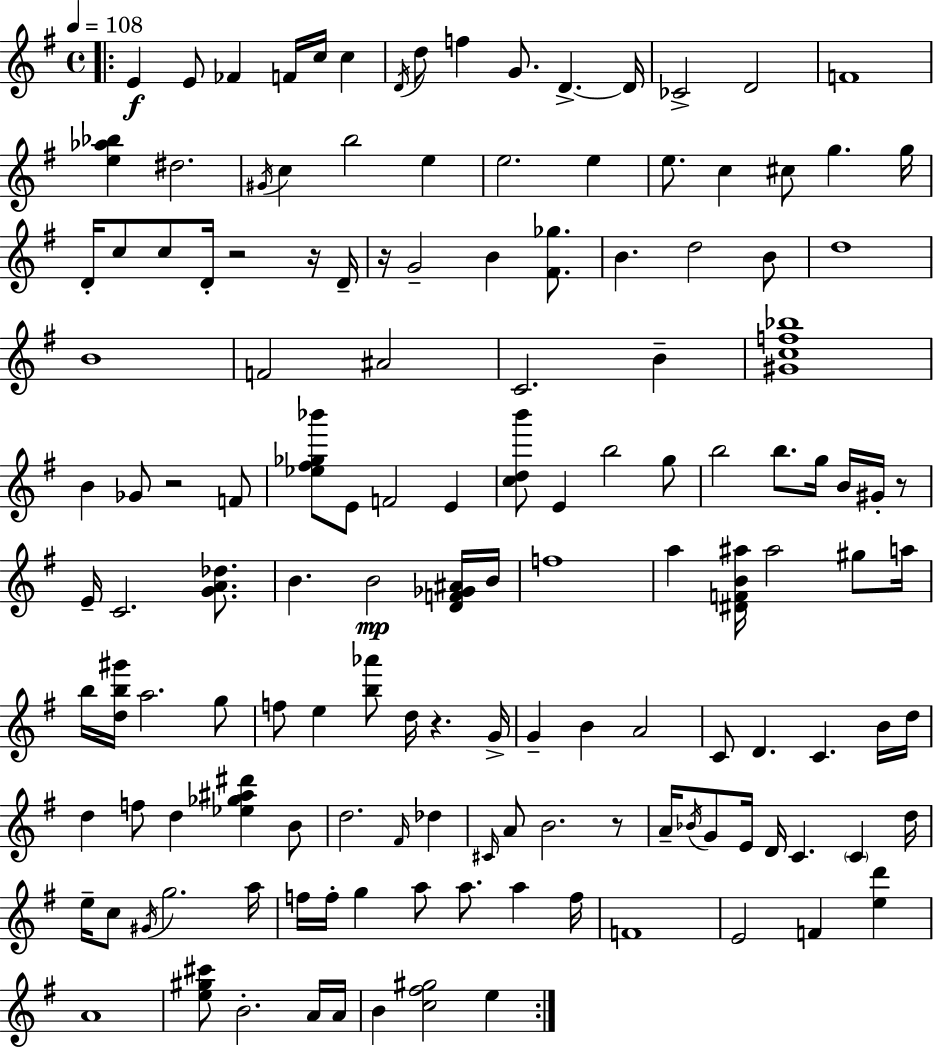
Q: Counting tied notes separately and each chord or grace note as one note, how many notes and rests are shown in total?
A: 142